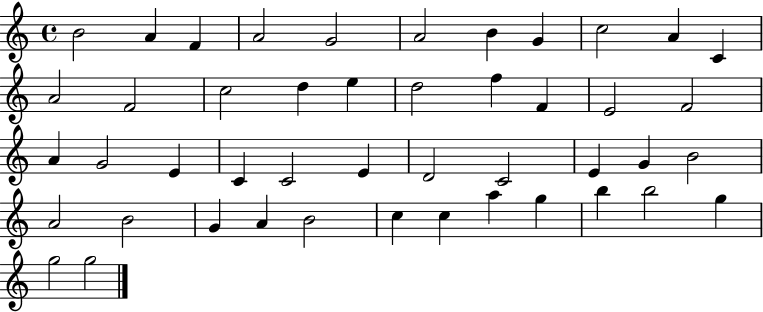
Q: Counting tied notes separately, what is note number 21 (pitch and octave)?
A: F4